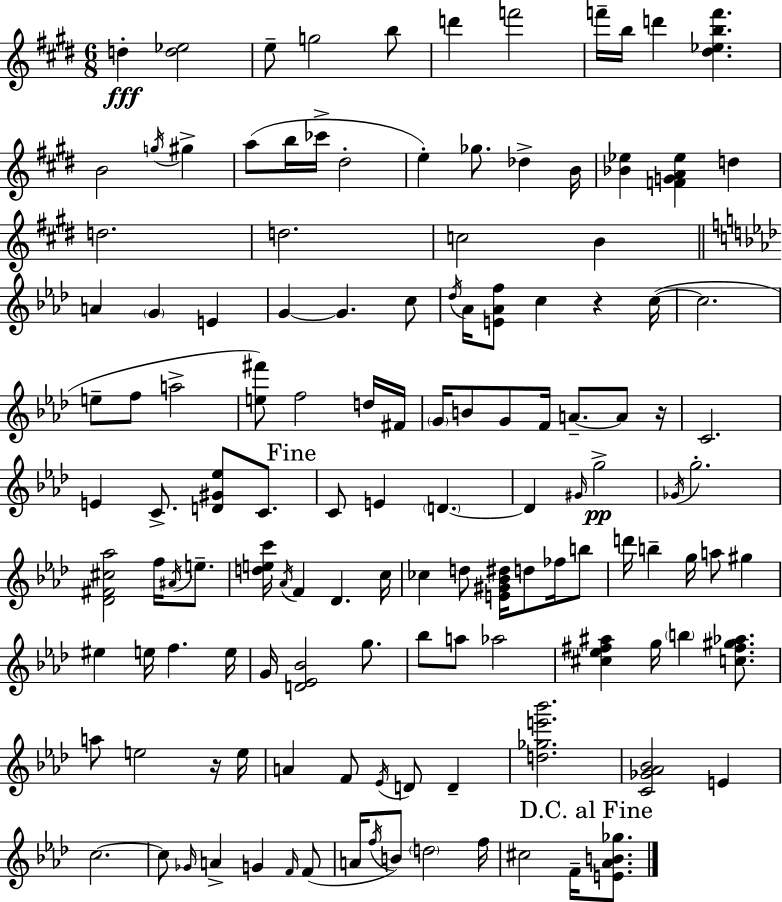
{
  \clef treble
  \numericTimeSignature
  \time 6/8
  \key e \major
  d''4-.\fff <d'' ees''>2 | e''8-- g''2 b''8 | d'''4 f'''2 | f'''16-- b''16 d'''4 <dis'' ees'' b'' f'''>4. | \break b'2 \acciaccatura { g''16 } gis''4-> | a''8( b''16 ces'''16-> dis''2-. | e''4-.) ges''8. des''4-> b'16 | <bes' ees''>4 <f' g' a' ees''>4 d''4 | \break d''2. | d''2. | c''2 b'4 | \bar "||" \break \key aes \major a'4 \parenthesize g'4 e'4 | g'4~ g'4. c''8 | \acciaccatura { des''16 } aes'16 <e' aes' f''>8 c''4 r4 c''16~( | c''2. | \break e''8-- f''8 a''2-> | <e'' fis'''>8) f''2 d''16 fis'16 | \parenthesize g'16 b'8 g'8 f'16 a'8.--~ a'8 r16 | c'2. | \break e'4 c'8.-> <d' gis' ees''>8 c'8. | \once \override Score.RehearsalMark.break-visibility = #begin-of-line-invisible \once \override Score.RehearsalMark.self-alignment-X = #RIGHT \mark "Fine" c'8 e'4 \parenthesize d'4.~ | d'4 \grace { gis'16 }\pp g''2-> | \acciaccatura { ges'16 } g''2.-. | \break <des' fis' cis'' aes''>2 f''16 \acciaccatura { ais'16 } e''8.-- | <d'' e'' c'''>16 \acciaccatura { aes'16 } f'4 des'4. c''16 | ces''4 d''8 <e' gis' bes' dis''>16 d''8 fes''16 b''8 | d'''16 b''4-- g''16 a''8 gis''4 | \break eis''4 e''16 f''4. e''16 | g'16 <d' ees' bes'>2 g''8. | bes''8 a''8 aes''2 | <cis'' ees'' fis'' ais''>4 g''16 \parenthesize b''4 <c'' fis'' gis'' aes''>8. | \break a''8 e''2 r16 e''16 | a'4 f'8 \acciaccatura { ees'16 } d'8 d'4-- | <d'' ges'' e''' bes'''>2. | <c' ges' aes' bes'>2 e'4 | \break c''2.~ | c''8 \grace { ges'16 } a'4-> g'4 \grace { f'16 } f'8( | a'16 \acciaccatura { f''16 } b'8) \parenthesize d''2 f''16 | cis''2 f'16-- <e' aes' b' ges''>8. | \break \once \override Score.RehearsalMark.break-visibility = #begin-of-line-invisible \once \override Score.RehearsalMark.self-alignment-X = #RIGHT \mark "D.C. al Fine" \bar "|."
}